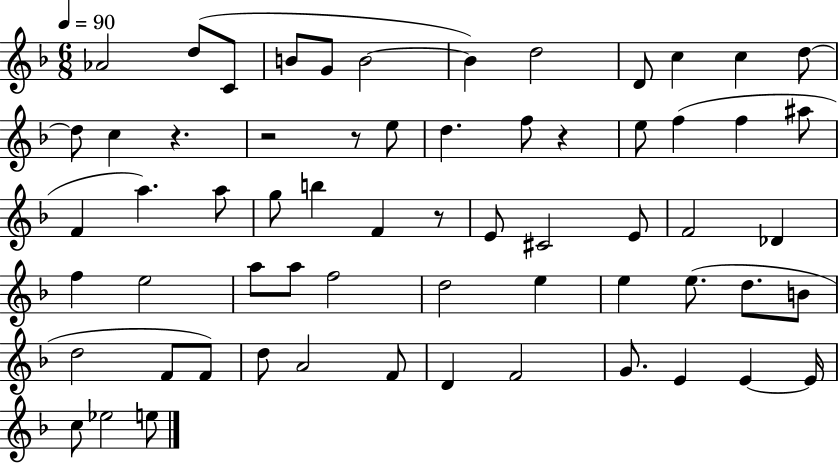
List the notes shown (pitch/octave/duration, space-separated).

Ab4/h D5/e C4/e B4/e G4/e B4/h B4/q D5/h D4/e C5/q C5/q D5/e D5/e C5/q R/q. R/h R/e E5/e D5/q. F5/e R/q E5/e F5/q F5/q A#5/e F4/q A5/q. A5/e G5/e B5/q F4/q R/e E4/e C#4/h E4/e F4/h Db4/q F5/q E5/h A5/e A5/e F5/h D5/h E5/q E5/q E5/e. D5/e. B4/e D5/h F4/e F4/e D5/e A4/h F4/e D4/q F4/h G4/e. E4/q E4/q E4/s C5/e Eb5/h E5/e